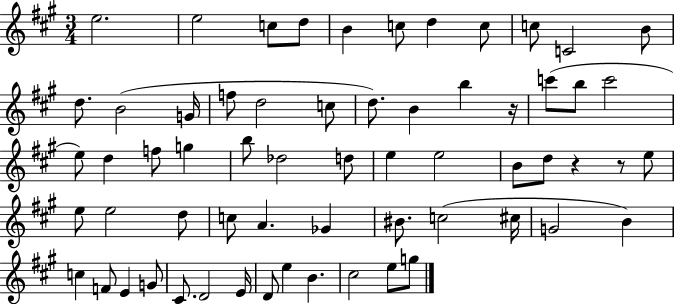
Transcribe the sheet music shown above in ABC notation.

X:1
T:
M:3/4
L:1/8
K:A
e6 | e4 =c d | B2 =c d2 =c | =c =C4 B |
d3/2 (B4 =G/2 | =f d4 =c | d3/2) B2 b2 z/2 | (=c' b =c'4 |
e) d2 =f =g2 | b _d4 =d | e2 e4 | B d z2 z e |
e e4 d | =c A3 _G2 | ^B3/2 (=c4 ^c/2 | =G4 B2) |
=c2 =F E2 =G | C3/2 D4 E/2 | D e2 B3 | c4 e =g |]